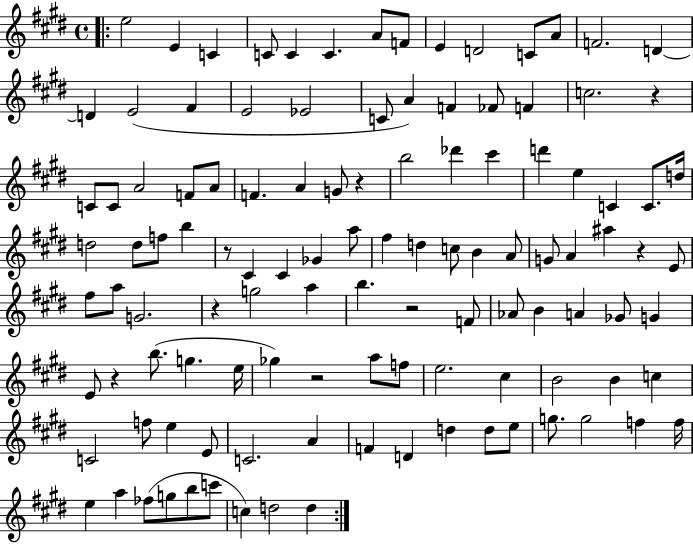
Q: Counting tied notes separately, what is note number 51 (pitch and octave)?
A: D5